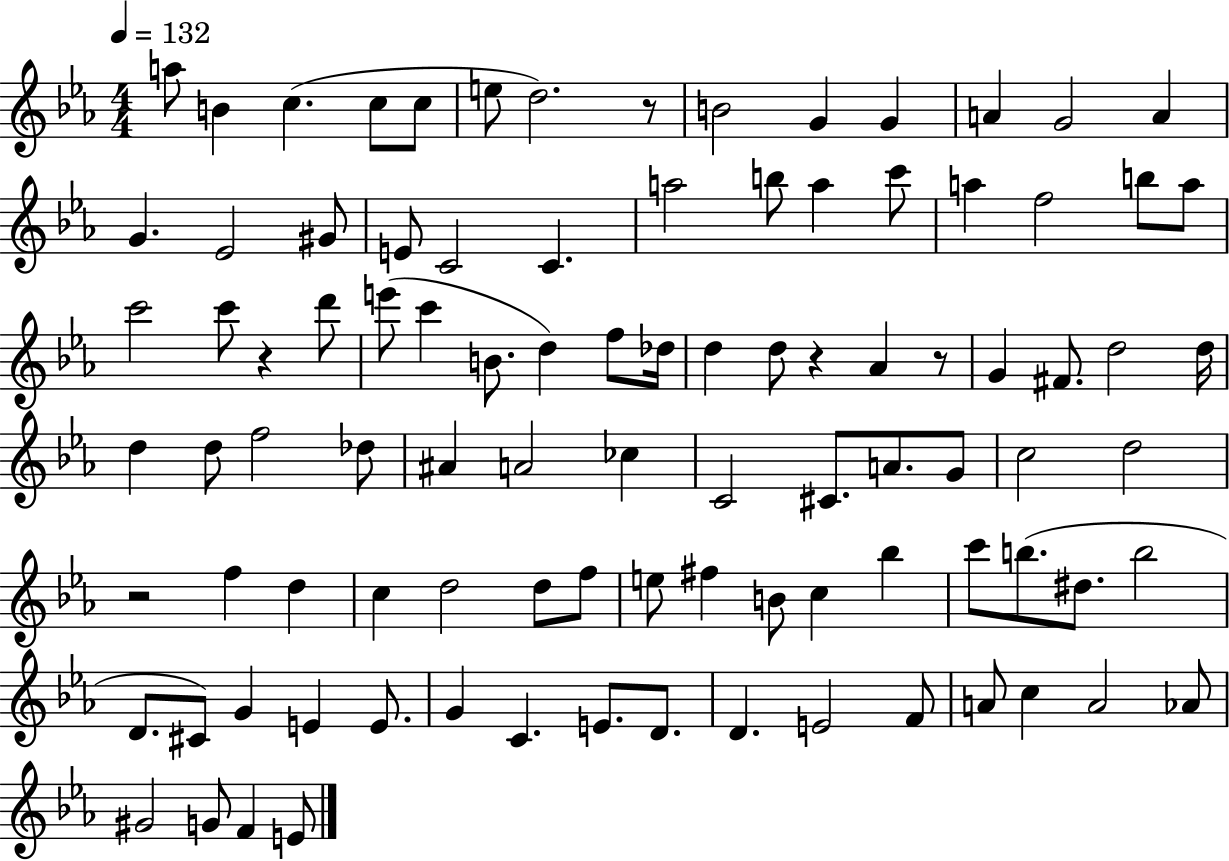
A5/e B4/q C5/q. C5/e C5/e E5/e D5/h. R/e B4/h G4/q G4/q A4/q G4/h A4/q G4/q. Eb4/h G#4/e E4/e C4/h C4/q. A5/h B5/e A5/q C6/e A5/q F5/h B5/e A5/e C6/h C6/e R/q D6/e E6/e C6/q B4/e. D5/q F5/e Db5/s D5/q D5/e R/q Ab4/q R/e G4/q F#4/e. D5/h D5/s D5/q D5/e F5/h Db5/e A#4/q A4/h Cb5/q C4/h C#4/e. A4/e. G4/e C5/h D5/h R/h F5/q D5/q C5/q D5/h D5/e F5/e E5/e F#5/q B4/e C5/q Bb5/q C6/e B5/e. D#5/e. B5/h D4/e. C#4/e G4/q E4/q E4/e. G4/q C4/q. E4/e. D4/e. D4/q. E4/h F4/e A4/e C5/q A4/h Ab4/e G#4/h G4/e F4/q E4/e